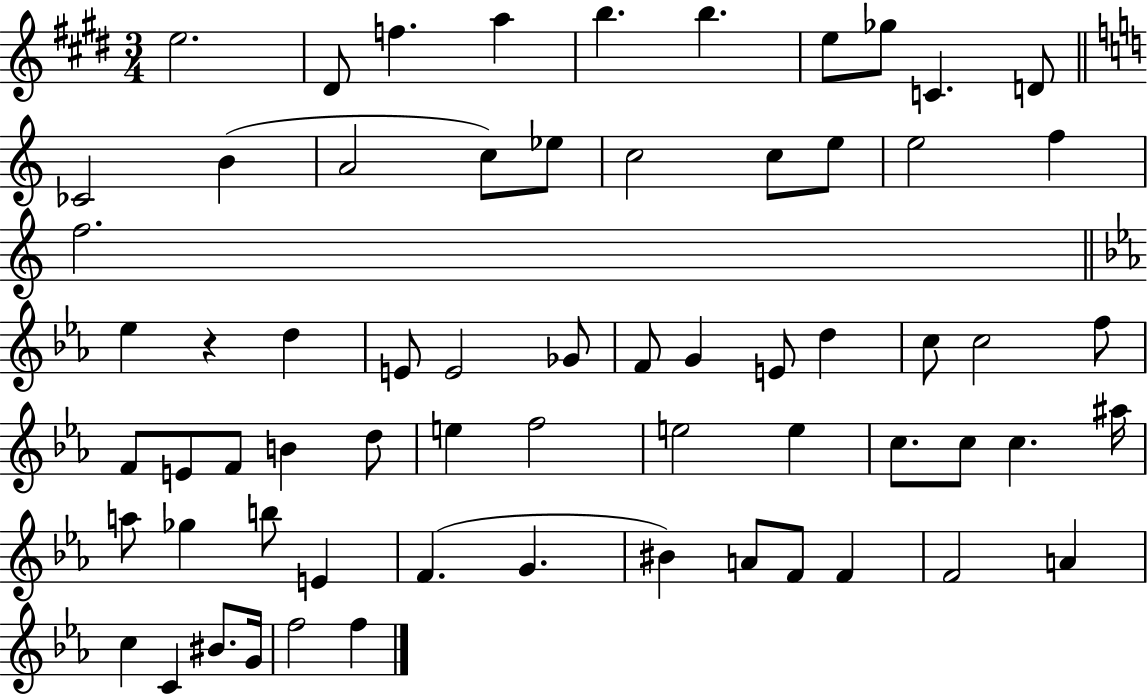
X:1
T:
M:3/4
L:1/8
K:E
e6 | D =f3 a2 | b3 b3 | e _g =C3 =D ||
K:C
_C4 (B2 | A4 c) _e | c4 c e | e4 f2 |
f6 ||
K:Cm
e2 z2 d2 | =E =E4 _G | F G2 =E d2 | c c4 f |
F =E F =B2 d | =e2 f4 | =e4 =e2 | c3/2 c c3 ^a/2 |
=a _g2 =b =E2 | (F3 G3 | ^B2) =A F F2 | F4 =A2 |
c2 C2 ^B3/2 G/2 | f4 f2 |]